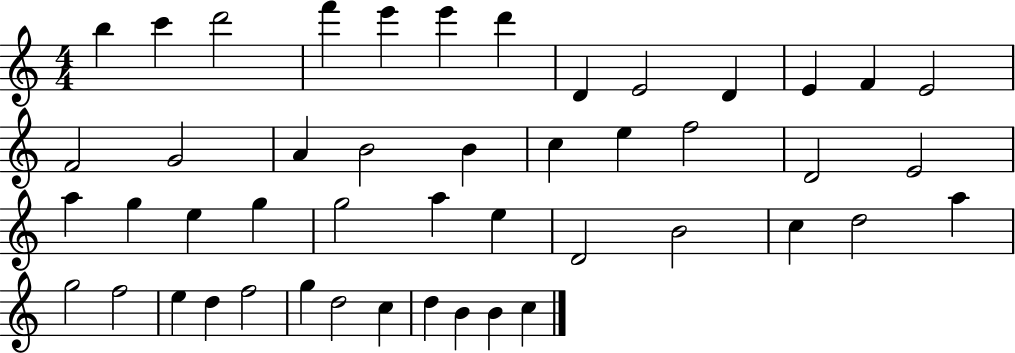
B5/q C6/q D6/h F6/q E6/q E6/q D6/q D4/q E4/h D4/q E4/q F4/q E4/h F4/h G4/h A4/q B4/h B4/q C5/q E5/q F5/h D4/h E4/h A5/q G5/q E5/q G5/q G5/h A5/q E5/q D4/h B4/h C5/q D5/h A5/q G5/h F5/h E5/q D5/q F5/h G5/q D5/h C5/q D5/q B4/q B4/q C5/q